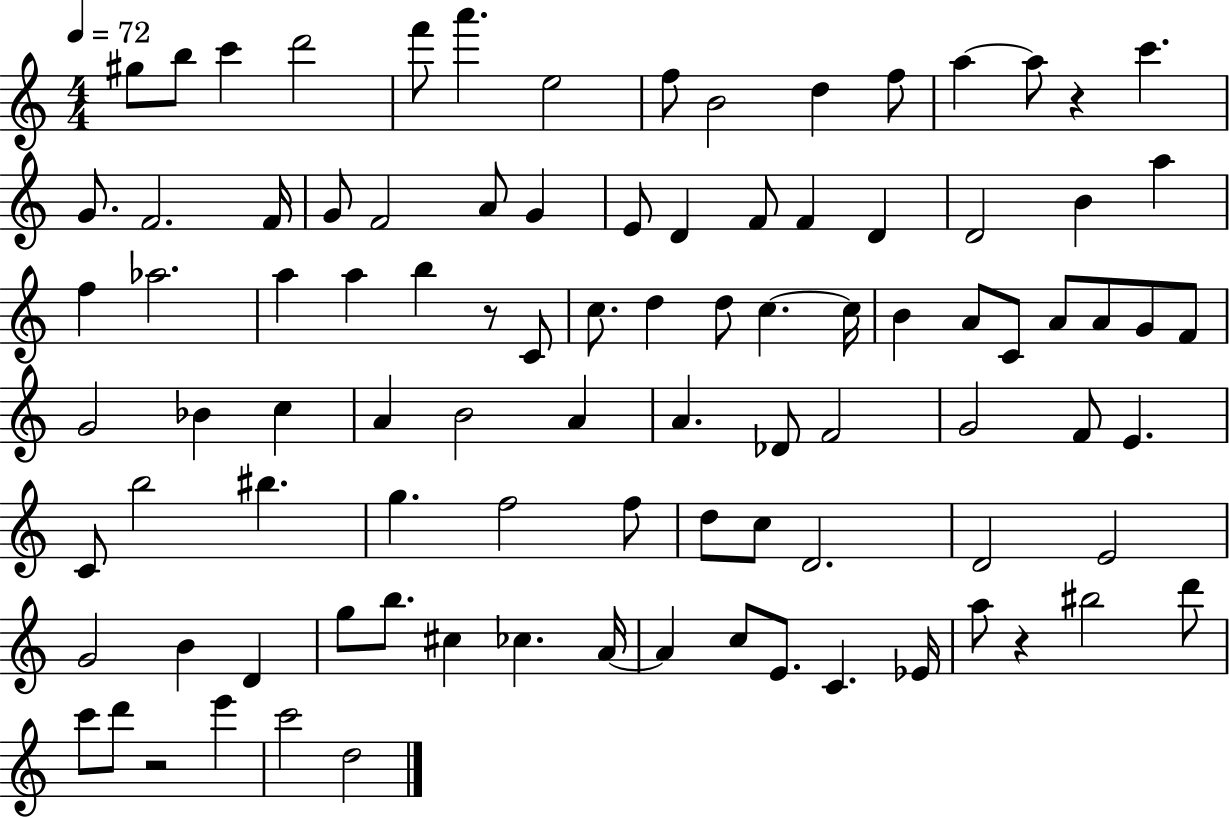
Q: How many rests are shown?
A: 4